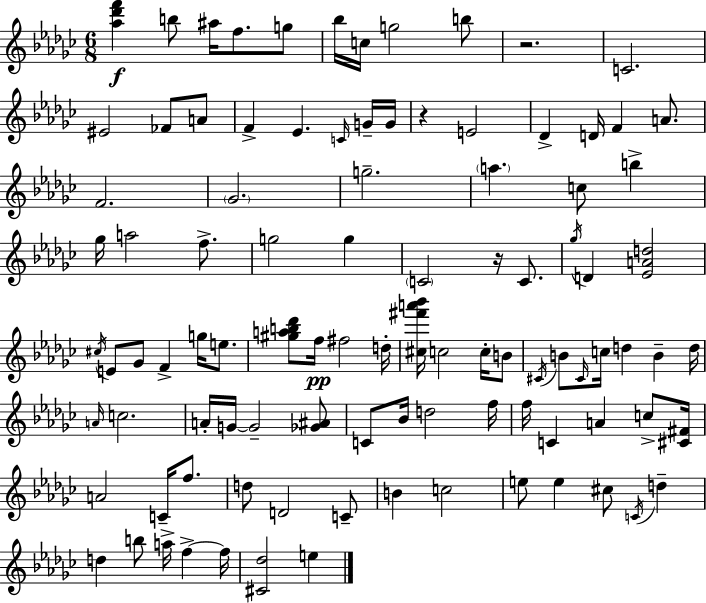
[Ab5,Db6,F6]/q B5/e A#5/s F5/e. G5/e Bb5/s C5/s G5/h B5/e R/h. C4/h. E#4/h Fb4/e A4/e F4/q Eb4/q. {C4/s} G4/s G4/s R/q E4/h Db4/q D4/s F4/q A4/e. F4/h. Gb4/h. G5/h. A5/q. C5/e B5/q Gb5/s A5/h F5/e. G5/h G5/q C4/h R/s C4/e. {Gb5/s} D4/q [Eb4,A4,D5]/h {C#5/s} E4/e Gb4/e F4/q G5/s E5/e. [G#5,A5,B5,Db6]/e F5/s F#5/h D5/s [C#5,F#6,A6,Bb6]/s C5/h C5/s B4/e {C#4/s} B4/e {C#4/s} C5/s D5/q B4/q D5/s {A4/s} C5/h. A4/s G4/s G4/h [Gb4,A#4]/e C4/e Bb4/s D5/h F5/s F5/s C4/q A4/q C5/e [C#4,F#4]/s A4/h C4/s F5/e. D5/e D4/h C4/e B4/q C5/h E5/e E5/q C#5/e {C4/s} D5/q D5/q B5/e A5/s F5/q F5/s [C#4,Db5]/h E5/q